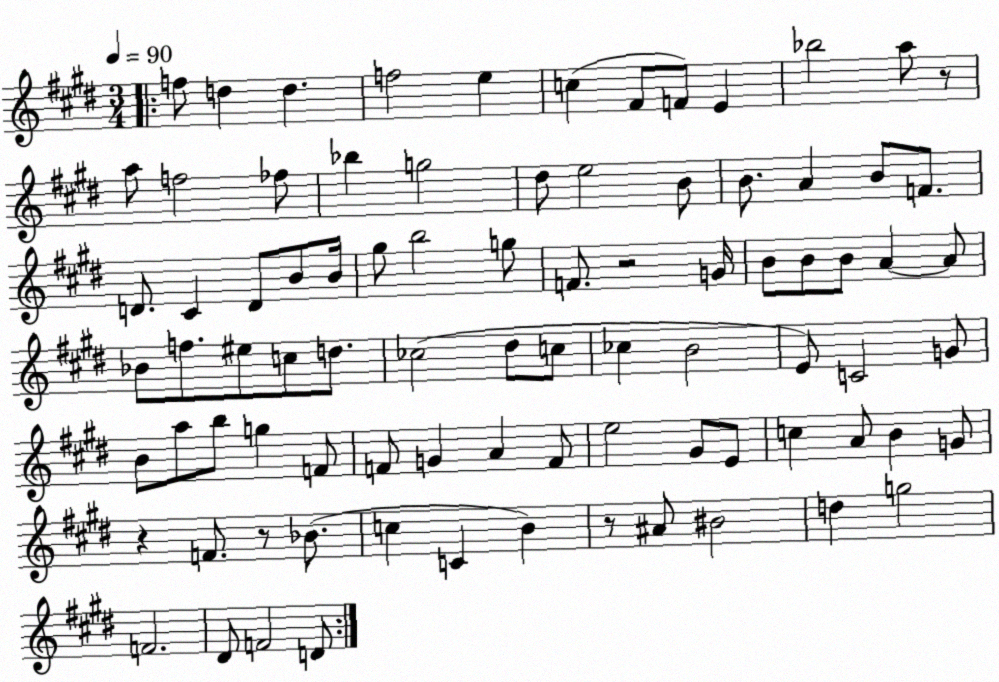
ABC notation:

X:1
T:
M:3/4
L:1/8
Q:1/4=90
K:E
|: =f =d2 =d3 | =f4 e2 | (=c2 F =F) E2 | _b4 a z |
a =f4 _f | _b2 =g4 | d e4 B | B3/2 A2 B =F3/2 |
=D3/2 C2 =D B B/2 | g b4 =g | =F3/2 z4 =G/2 | B B B A2- A |
_B =f3/2 ^e =c =d3/2 | (_c4 d =c | _c2 B4 | E) =C4 =G |
B a b =g2 =F | =F =G2 A2 =F | e4 G E | =c2 A B2 =G |
z2 =F3/2 z (_B3/2 | =c2 =C2 B2) | z ^A ^B4 | =d2 =g4 |
=F6 | D =F4 =D :|